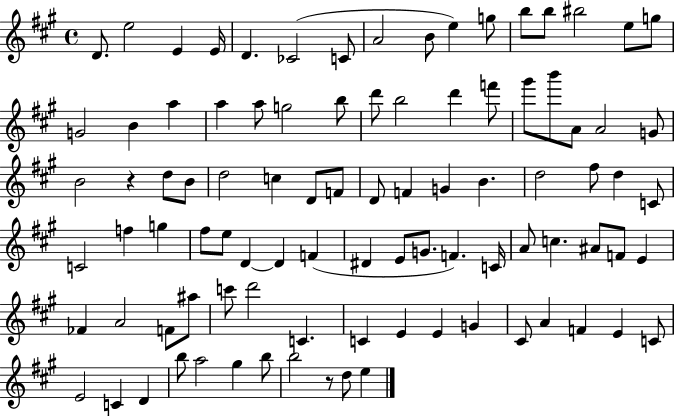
D4/e. E5/h E4/q E4/s D4/q. Cb4/h C4/e A4/h B4/e E5/q G5/e B5/e B5/e B#5/h E5/e G5/e G4/h B4/q A5/q A5/q A5/e G5/h B5/e D6/e B5/h D6/q F6/e G#6/e B6/e A4/e A4/h G4/e B4/h R/q D5/e B4/e D5/h C5/q D4/e F4/e D4/e F4/q G4/q B4/q. D5/h F#5/e D5/q C4/e C4/h F5/q G5/q F#5/e E5/e D4/q D4/q F4/q D#4/q E4/e G4/e. F4/q. C4/s A4/e C5/q. A#4/e F4/e E4/q Fb4/q A4/h F4/e A#5/e C6/e D6/h C4/q. C4/q E4/q E4/q G4/q C#4/e A4/q F4/q E4/q C4/e E4/h C4/q D4/q B5/e A5/h G#5/q B5/e B5/h R/e D5/e E5/q